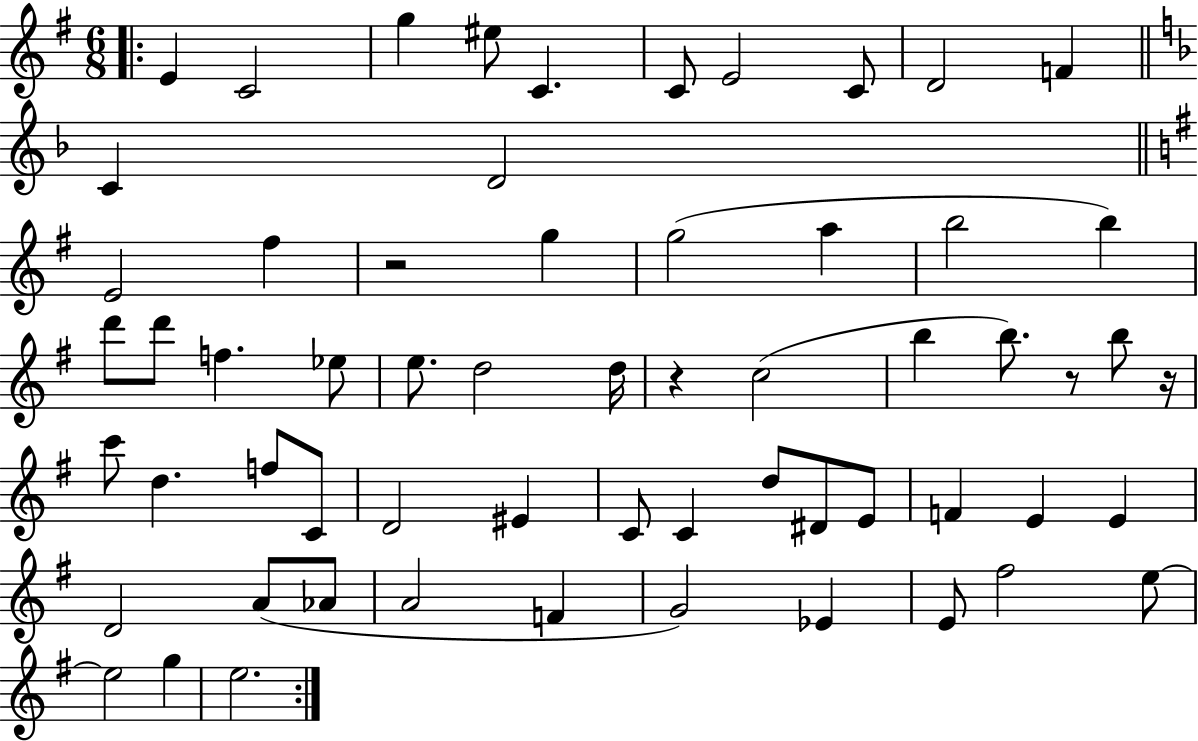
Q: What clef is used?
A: treble